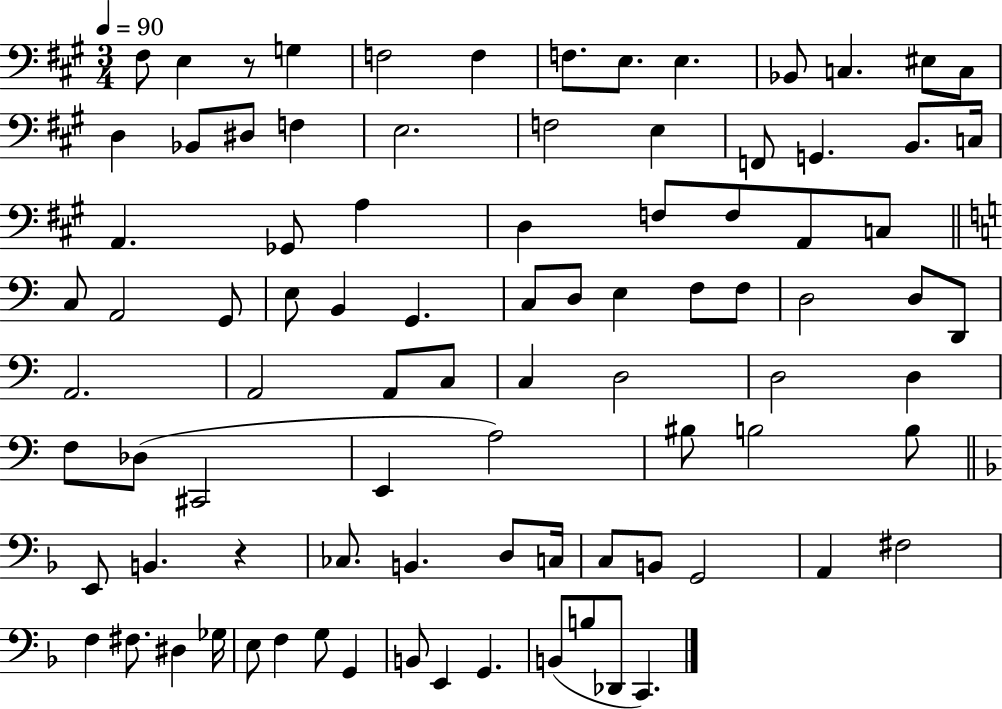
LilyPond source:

{
  \clef bass
  \numericTimeSignature
  \time 3/4
  \key a \major
  \tempo 4 = 90
  fis8 e4 r8 g4 | f2 f4 | f8. e8. e4. | bes,8 c4. eis8 c8 | \break d4 bes,8 dis8 f4 | e2. | f2 e4 | f,8 g,4. b,8. c16 | \break a,4. ges,8 a4 | d4 f8 f8 a,8 c8 | \bar "||" \break \key a \minor c8 a,2 g,8 | e8 b,4 g,4. | c8 d8 e4 f8 f8 | d2 d8 d,8 | \break a,2. | a,2 a,8 c8 | c4 d2 | d2 d4 | \break f8 des8( cis,2 | e,4 a2) | bis8 b2 b8 | \bar "||" \break \key f \major e,8 b,4. r4 | ces8. b,4. d8 c16 | c8 b,8 g,2 | a,4 fis2 | \break f4 fis8. dis4 ges16 | e8 f4 g8 g,4 | b,8 e,4 g,4. | b,8( b8 des,8 c,4.) | \break \bar "|."
}